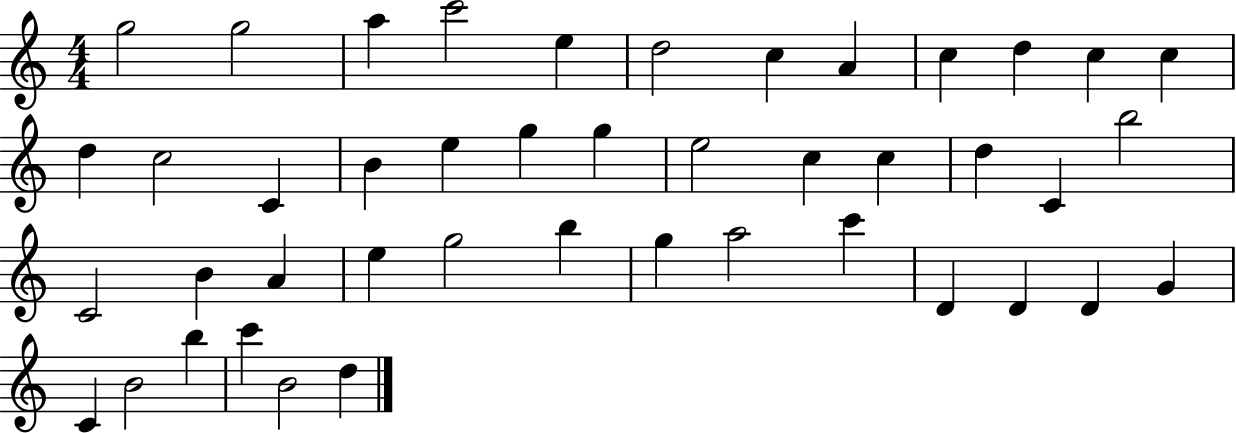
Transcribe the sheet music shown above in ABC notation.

X:1
T:
M:4/4
L:1/8
K:C
g4 g4 | a2 c'4 e2 | d4 c2 A2 | c2 d2 c2 c2 |
d2 c4 C2 | B2 e2 g2 g2 | e4 c2 c2 | d2 C2 b4 |
C4 B2 A2 | e2 g4 b2 | g2 a4 c'2 | D2 D2 D2 G2 |
C2 B4 b2 | c'2 B4 d2 |]